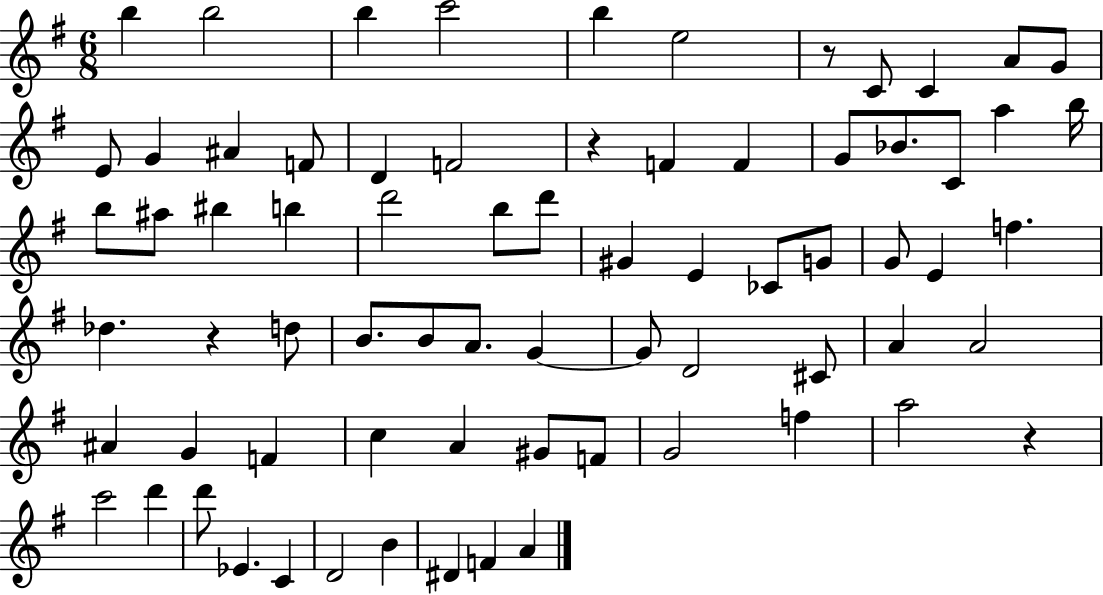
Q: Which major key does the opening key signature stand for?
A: G major